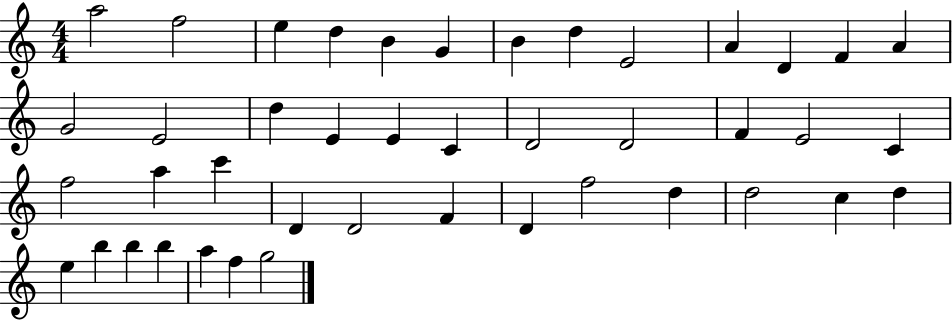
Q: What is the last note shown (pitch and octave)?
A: G5